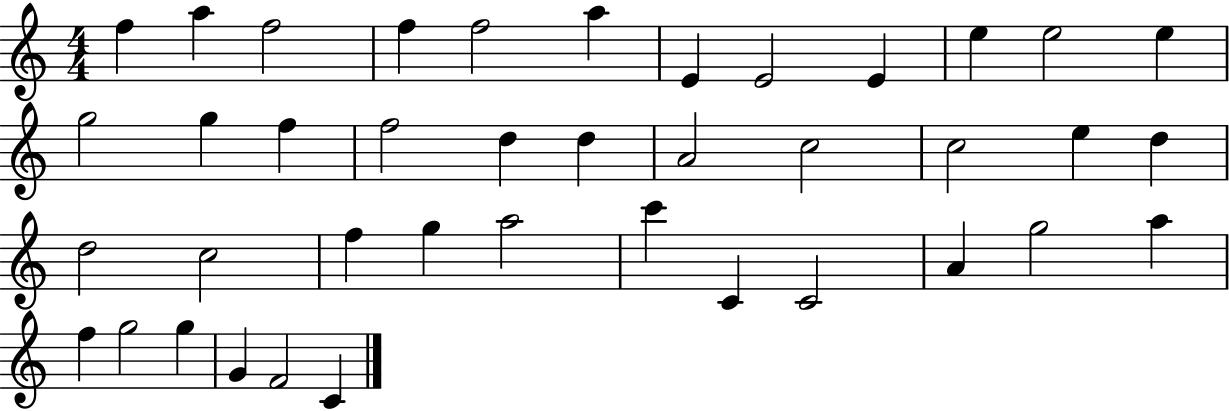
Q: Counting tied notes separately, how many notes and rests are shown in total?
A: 40